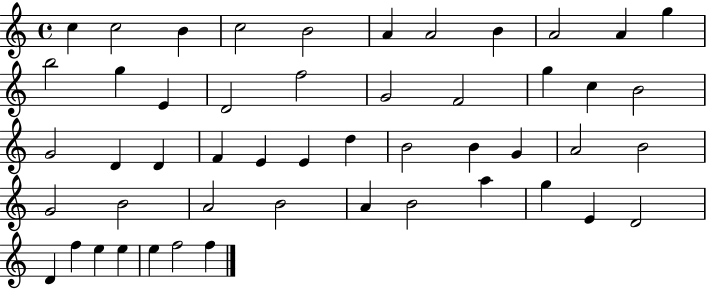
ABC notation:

X:1
T:
M:C
L:1/8
K:C
c2 c4 B2 | c4 B4 | A2 A4 B2 | A4 A2 g2 |
b4 g2 E2 | D4 f4 | G4 F4 | g2 c2 B4 |
G4 D2 D2 | F2 E2 E2 d2 | B4 B2 G2 | A4 B4 |
G4 B4 | A4 B4 | A2 B4 a2 | g2 E2 D4 |
D2 f2 e2 e2 | e2 f4 f2 |]